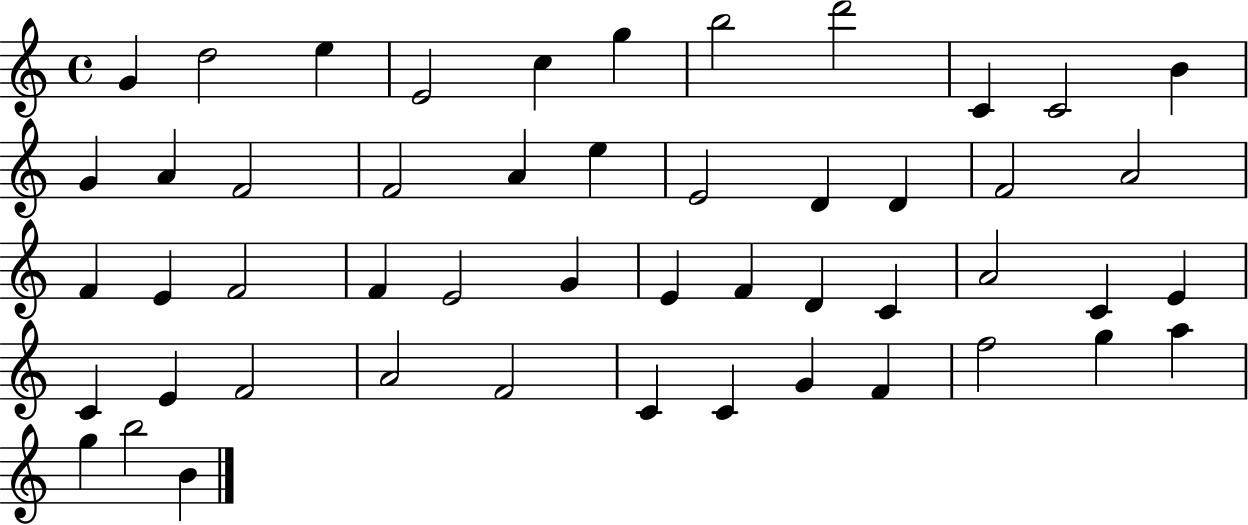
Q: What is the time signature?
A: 4/4